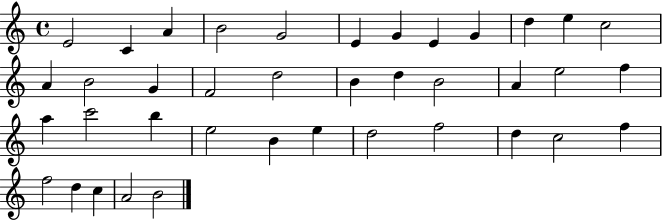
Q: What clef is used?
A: treble